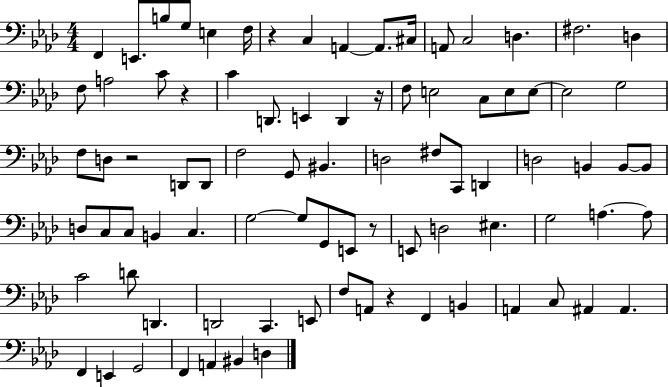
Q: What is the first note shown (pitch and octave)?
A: F2